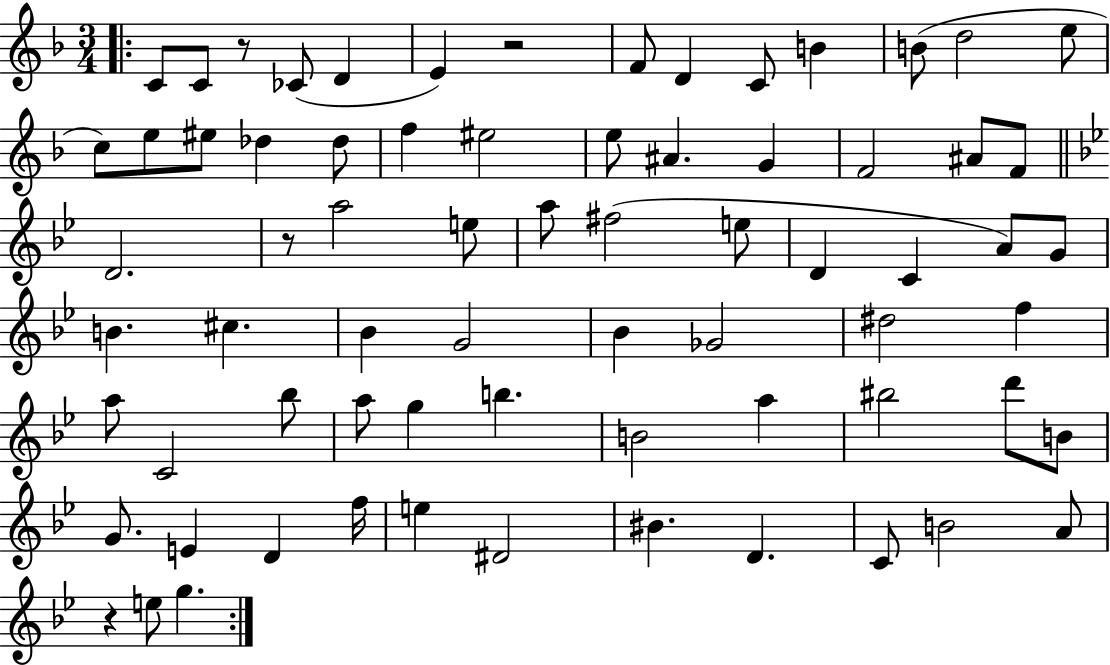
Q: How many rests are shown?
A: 4